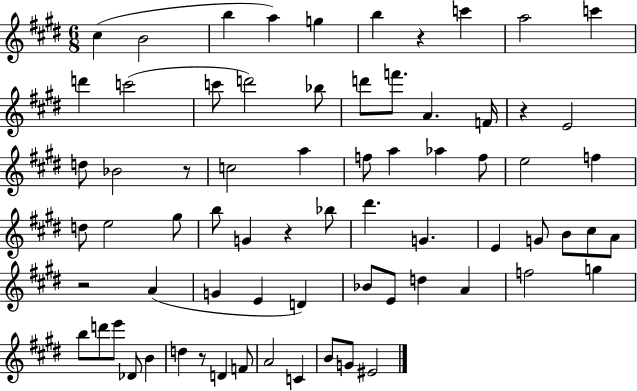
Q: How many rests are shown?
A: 6